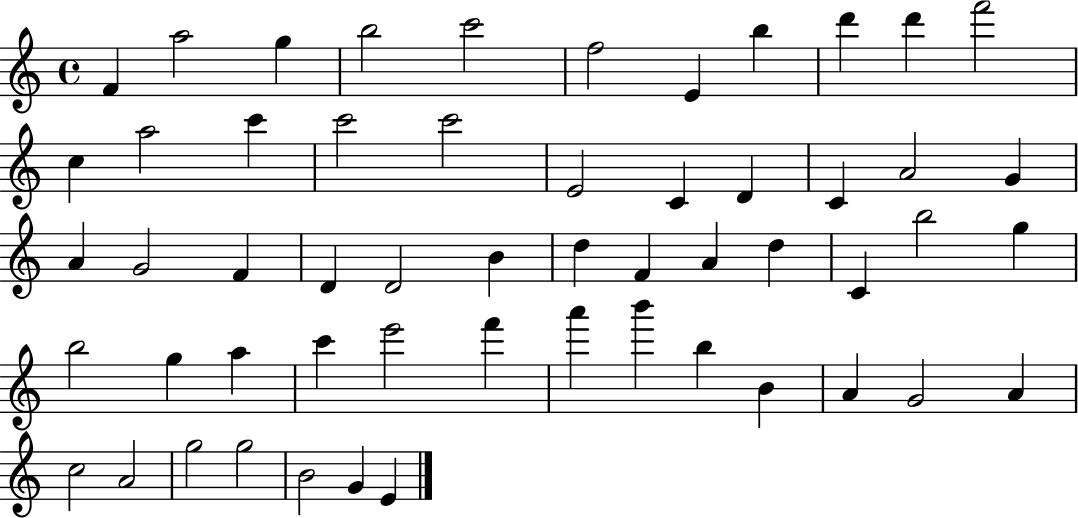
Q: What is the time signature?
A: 4/4